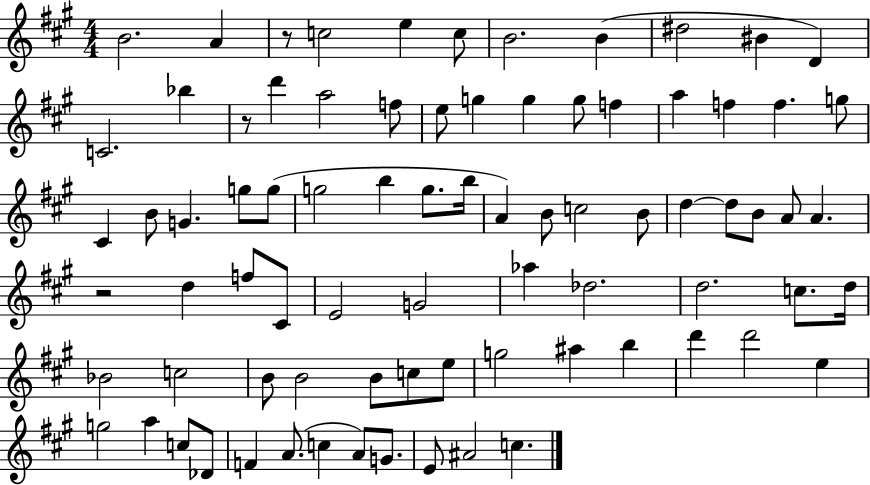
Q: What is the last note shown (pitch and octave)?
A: C5